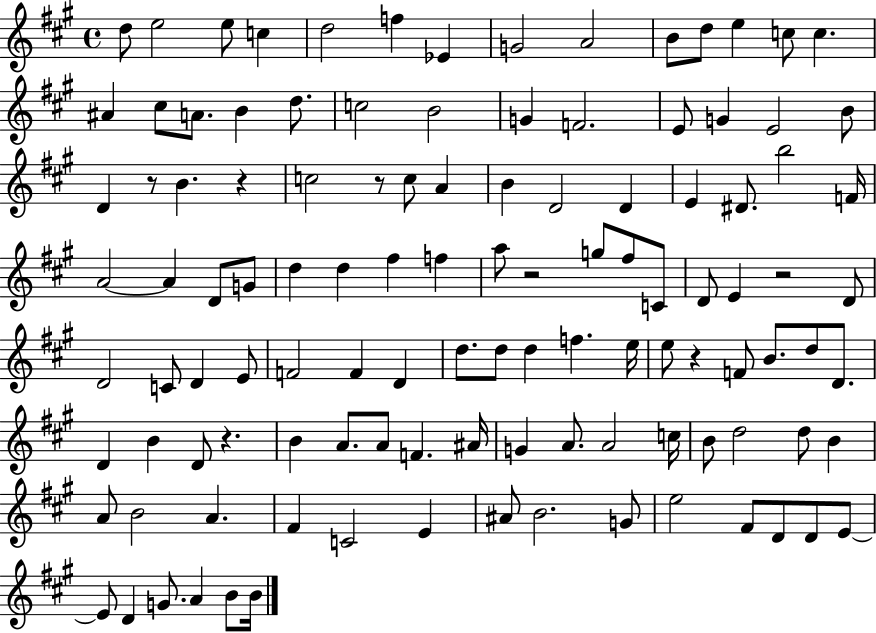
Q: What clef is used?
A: treble